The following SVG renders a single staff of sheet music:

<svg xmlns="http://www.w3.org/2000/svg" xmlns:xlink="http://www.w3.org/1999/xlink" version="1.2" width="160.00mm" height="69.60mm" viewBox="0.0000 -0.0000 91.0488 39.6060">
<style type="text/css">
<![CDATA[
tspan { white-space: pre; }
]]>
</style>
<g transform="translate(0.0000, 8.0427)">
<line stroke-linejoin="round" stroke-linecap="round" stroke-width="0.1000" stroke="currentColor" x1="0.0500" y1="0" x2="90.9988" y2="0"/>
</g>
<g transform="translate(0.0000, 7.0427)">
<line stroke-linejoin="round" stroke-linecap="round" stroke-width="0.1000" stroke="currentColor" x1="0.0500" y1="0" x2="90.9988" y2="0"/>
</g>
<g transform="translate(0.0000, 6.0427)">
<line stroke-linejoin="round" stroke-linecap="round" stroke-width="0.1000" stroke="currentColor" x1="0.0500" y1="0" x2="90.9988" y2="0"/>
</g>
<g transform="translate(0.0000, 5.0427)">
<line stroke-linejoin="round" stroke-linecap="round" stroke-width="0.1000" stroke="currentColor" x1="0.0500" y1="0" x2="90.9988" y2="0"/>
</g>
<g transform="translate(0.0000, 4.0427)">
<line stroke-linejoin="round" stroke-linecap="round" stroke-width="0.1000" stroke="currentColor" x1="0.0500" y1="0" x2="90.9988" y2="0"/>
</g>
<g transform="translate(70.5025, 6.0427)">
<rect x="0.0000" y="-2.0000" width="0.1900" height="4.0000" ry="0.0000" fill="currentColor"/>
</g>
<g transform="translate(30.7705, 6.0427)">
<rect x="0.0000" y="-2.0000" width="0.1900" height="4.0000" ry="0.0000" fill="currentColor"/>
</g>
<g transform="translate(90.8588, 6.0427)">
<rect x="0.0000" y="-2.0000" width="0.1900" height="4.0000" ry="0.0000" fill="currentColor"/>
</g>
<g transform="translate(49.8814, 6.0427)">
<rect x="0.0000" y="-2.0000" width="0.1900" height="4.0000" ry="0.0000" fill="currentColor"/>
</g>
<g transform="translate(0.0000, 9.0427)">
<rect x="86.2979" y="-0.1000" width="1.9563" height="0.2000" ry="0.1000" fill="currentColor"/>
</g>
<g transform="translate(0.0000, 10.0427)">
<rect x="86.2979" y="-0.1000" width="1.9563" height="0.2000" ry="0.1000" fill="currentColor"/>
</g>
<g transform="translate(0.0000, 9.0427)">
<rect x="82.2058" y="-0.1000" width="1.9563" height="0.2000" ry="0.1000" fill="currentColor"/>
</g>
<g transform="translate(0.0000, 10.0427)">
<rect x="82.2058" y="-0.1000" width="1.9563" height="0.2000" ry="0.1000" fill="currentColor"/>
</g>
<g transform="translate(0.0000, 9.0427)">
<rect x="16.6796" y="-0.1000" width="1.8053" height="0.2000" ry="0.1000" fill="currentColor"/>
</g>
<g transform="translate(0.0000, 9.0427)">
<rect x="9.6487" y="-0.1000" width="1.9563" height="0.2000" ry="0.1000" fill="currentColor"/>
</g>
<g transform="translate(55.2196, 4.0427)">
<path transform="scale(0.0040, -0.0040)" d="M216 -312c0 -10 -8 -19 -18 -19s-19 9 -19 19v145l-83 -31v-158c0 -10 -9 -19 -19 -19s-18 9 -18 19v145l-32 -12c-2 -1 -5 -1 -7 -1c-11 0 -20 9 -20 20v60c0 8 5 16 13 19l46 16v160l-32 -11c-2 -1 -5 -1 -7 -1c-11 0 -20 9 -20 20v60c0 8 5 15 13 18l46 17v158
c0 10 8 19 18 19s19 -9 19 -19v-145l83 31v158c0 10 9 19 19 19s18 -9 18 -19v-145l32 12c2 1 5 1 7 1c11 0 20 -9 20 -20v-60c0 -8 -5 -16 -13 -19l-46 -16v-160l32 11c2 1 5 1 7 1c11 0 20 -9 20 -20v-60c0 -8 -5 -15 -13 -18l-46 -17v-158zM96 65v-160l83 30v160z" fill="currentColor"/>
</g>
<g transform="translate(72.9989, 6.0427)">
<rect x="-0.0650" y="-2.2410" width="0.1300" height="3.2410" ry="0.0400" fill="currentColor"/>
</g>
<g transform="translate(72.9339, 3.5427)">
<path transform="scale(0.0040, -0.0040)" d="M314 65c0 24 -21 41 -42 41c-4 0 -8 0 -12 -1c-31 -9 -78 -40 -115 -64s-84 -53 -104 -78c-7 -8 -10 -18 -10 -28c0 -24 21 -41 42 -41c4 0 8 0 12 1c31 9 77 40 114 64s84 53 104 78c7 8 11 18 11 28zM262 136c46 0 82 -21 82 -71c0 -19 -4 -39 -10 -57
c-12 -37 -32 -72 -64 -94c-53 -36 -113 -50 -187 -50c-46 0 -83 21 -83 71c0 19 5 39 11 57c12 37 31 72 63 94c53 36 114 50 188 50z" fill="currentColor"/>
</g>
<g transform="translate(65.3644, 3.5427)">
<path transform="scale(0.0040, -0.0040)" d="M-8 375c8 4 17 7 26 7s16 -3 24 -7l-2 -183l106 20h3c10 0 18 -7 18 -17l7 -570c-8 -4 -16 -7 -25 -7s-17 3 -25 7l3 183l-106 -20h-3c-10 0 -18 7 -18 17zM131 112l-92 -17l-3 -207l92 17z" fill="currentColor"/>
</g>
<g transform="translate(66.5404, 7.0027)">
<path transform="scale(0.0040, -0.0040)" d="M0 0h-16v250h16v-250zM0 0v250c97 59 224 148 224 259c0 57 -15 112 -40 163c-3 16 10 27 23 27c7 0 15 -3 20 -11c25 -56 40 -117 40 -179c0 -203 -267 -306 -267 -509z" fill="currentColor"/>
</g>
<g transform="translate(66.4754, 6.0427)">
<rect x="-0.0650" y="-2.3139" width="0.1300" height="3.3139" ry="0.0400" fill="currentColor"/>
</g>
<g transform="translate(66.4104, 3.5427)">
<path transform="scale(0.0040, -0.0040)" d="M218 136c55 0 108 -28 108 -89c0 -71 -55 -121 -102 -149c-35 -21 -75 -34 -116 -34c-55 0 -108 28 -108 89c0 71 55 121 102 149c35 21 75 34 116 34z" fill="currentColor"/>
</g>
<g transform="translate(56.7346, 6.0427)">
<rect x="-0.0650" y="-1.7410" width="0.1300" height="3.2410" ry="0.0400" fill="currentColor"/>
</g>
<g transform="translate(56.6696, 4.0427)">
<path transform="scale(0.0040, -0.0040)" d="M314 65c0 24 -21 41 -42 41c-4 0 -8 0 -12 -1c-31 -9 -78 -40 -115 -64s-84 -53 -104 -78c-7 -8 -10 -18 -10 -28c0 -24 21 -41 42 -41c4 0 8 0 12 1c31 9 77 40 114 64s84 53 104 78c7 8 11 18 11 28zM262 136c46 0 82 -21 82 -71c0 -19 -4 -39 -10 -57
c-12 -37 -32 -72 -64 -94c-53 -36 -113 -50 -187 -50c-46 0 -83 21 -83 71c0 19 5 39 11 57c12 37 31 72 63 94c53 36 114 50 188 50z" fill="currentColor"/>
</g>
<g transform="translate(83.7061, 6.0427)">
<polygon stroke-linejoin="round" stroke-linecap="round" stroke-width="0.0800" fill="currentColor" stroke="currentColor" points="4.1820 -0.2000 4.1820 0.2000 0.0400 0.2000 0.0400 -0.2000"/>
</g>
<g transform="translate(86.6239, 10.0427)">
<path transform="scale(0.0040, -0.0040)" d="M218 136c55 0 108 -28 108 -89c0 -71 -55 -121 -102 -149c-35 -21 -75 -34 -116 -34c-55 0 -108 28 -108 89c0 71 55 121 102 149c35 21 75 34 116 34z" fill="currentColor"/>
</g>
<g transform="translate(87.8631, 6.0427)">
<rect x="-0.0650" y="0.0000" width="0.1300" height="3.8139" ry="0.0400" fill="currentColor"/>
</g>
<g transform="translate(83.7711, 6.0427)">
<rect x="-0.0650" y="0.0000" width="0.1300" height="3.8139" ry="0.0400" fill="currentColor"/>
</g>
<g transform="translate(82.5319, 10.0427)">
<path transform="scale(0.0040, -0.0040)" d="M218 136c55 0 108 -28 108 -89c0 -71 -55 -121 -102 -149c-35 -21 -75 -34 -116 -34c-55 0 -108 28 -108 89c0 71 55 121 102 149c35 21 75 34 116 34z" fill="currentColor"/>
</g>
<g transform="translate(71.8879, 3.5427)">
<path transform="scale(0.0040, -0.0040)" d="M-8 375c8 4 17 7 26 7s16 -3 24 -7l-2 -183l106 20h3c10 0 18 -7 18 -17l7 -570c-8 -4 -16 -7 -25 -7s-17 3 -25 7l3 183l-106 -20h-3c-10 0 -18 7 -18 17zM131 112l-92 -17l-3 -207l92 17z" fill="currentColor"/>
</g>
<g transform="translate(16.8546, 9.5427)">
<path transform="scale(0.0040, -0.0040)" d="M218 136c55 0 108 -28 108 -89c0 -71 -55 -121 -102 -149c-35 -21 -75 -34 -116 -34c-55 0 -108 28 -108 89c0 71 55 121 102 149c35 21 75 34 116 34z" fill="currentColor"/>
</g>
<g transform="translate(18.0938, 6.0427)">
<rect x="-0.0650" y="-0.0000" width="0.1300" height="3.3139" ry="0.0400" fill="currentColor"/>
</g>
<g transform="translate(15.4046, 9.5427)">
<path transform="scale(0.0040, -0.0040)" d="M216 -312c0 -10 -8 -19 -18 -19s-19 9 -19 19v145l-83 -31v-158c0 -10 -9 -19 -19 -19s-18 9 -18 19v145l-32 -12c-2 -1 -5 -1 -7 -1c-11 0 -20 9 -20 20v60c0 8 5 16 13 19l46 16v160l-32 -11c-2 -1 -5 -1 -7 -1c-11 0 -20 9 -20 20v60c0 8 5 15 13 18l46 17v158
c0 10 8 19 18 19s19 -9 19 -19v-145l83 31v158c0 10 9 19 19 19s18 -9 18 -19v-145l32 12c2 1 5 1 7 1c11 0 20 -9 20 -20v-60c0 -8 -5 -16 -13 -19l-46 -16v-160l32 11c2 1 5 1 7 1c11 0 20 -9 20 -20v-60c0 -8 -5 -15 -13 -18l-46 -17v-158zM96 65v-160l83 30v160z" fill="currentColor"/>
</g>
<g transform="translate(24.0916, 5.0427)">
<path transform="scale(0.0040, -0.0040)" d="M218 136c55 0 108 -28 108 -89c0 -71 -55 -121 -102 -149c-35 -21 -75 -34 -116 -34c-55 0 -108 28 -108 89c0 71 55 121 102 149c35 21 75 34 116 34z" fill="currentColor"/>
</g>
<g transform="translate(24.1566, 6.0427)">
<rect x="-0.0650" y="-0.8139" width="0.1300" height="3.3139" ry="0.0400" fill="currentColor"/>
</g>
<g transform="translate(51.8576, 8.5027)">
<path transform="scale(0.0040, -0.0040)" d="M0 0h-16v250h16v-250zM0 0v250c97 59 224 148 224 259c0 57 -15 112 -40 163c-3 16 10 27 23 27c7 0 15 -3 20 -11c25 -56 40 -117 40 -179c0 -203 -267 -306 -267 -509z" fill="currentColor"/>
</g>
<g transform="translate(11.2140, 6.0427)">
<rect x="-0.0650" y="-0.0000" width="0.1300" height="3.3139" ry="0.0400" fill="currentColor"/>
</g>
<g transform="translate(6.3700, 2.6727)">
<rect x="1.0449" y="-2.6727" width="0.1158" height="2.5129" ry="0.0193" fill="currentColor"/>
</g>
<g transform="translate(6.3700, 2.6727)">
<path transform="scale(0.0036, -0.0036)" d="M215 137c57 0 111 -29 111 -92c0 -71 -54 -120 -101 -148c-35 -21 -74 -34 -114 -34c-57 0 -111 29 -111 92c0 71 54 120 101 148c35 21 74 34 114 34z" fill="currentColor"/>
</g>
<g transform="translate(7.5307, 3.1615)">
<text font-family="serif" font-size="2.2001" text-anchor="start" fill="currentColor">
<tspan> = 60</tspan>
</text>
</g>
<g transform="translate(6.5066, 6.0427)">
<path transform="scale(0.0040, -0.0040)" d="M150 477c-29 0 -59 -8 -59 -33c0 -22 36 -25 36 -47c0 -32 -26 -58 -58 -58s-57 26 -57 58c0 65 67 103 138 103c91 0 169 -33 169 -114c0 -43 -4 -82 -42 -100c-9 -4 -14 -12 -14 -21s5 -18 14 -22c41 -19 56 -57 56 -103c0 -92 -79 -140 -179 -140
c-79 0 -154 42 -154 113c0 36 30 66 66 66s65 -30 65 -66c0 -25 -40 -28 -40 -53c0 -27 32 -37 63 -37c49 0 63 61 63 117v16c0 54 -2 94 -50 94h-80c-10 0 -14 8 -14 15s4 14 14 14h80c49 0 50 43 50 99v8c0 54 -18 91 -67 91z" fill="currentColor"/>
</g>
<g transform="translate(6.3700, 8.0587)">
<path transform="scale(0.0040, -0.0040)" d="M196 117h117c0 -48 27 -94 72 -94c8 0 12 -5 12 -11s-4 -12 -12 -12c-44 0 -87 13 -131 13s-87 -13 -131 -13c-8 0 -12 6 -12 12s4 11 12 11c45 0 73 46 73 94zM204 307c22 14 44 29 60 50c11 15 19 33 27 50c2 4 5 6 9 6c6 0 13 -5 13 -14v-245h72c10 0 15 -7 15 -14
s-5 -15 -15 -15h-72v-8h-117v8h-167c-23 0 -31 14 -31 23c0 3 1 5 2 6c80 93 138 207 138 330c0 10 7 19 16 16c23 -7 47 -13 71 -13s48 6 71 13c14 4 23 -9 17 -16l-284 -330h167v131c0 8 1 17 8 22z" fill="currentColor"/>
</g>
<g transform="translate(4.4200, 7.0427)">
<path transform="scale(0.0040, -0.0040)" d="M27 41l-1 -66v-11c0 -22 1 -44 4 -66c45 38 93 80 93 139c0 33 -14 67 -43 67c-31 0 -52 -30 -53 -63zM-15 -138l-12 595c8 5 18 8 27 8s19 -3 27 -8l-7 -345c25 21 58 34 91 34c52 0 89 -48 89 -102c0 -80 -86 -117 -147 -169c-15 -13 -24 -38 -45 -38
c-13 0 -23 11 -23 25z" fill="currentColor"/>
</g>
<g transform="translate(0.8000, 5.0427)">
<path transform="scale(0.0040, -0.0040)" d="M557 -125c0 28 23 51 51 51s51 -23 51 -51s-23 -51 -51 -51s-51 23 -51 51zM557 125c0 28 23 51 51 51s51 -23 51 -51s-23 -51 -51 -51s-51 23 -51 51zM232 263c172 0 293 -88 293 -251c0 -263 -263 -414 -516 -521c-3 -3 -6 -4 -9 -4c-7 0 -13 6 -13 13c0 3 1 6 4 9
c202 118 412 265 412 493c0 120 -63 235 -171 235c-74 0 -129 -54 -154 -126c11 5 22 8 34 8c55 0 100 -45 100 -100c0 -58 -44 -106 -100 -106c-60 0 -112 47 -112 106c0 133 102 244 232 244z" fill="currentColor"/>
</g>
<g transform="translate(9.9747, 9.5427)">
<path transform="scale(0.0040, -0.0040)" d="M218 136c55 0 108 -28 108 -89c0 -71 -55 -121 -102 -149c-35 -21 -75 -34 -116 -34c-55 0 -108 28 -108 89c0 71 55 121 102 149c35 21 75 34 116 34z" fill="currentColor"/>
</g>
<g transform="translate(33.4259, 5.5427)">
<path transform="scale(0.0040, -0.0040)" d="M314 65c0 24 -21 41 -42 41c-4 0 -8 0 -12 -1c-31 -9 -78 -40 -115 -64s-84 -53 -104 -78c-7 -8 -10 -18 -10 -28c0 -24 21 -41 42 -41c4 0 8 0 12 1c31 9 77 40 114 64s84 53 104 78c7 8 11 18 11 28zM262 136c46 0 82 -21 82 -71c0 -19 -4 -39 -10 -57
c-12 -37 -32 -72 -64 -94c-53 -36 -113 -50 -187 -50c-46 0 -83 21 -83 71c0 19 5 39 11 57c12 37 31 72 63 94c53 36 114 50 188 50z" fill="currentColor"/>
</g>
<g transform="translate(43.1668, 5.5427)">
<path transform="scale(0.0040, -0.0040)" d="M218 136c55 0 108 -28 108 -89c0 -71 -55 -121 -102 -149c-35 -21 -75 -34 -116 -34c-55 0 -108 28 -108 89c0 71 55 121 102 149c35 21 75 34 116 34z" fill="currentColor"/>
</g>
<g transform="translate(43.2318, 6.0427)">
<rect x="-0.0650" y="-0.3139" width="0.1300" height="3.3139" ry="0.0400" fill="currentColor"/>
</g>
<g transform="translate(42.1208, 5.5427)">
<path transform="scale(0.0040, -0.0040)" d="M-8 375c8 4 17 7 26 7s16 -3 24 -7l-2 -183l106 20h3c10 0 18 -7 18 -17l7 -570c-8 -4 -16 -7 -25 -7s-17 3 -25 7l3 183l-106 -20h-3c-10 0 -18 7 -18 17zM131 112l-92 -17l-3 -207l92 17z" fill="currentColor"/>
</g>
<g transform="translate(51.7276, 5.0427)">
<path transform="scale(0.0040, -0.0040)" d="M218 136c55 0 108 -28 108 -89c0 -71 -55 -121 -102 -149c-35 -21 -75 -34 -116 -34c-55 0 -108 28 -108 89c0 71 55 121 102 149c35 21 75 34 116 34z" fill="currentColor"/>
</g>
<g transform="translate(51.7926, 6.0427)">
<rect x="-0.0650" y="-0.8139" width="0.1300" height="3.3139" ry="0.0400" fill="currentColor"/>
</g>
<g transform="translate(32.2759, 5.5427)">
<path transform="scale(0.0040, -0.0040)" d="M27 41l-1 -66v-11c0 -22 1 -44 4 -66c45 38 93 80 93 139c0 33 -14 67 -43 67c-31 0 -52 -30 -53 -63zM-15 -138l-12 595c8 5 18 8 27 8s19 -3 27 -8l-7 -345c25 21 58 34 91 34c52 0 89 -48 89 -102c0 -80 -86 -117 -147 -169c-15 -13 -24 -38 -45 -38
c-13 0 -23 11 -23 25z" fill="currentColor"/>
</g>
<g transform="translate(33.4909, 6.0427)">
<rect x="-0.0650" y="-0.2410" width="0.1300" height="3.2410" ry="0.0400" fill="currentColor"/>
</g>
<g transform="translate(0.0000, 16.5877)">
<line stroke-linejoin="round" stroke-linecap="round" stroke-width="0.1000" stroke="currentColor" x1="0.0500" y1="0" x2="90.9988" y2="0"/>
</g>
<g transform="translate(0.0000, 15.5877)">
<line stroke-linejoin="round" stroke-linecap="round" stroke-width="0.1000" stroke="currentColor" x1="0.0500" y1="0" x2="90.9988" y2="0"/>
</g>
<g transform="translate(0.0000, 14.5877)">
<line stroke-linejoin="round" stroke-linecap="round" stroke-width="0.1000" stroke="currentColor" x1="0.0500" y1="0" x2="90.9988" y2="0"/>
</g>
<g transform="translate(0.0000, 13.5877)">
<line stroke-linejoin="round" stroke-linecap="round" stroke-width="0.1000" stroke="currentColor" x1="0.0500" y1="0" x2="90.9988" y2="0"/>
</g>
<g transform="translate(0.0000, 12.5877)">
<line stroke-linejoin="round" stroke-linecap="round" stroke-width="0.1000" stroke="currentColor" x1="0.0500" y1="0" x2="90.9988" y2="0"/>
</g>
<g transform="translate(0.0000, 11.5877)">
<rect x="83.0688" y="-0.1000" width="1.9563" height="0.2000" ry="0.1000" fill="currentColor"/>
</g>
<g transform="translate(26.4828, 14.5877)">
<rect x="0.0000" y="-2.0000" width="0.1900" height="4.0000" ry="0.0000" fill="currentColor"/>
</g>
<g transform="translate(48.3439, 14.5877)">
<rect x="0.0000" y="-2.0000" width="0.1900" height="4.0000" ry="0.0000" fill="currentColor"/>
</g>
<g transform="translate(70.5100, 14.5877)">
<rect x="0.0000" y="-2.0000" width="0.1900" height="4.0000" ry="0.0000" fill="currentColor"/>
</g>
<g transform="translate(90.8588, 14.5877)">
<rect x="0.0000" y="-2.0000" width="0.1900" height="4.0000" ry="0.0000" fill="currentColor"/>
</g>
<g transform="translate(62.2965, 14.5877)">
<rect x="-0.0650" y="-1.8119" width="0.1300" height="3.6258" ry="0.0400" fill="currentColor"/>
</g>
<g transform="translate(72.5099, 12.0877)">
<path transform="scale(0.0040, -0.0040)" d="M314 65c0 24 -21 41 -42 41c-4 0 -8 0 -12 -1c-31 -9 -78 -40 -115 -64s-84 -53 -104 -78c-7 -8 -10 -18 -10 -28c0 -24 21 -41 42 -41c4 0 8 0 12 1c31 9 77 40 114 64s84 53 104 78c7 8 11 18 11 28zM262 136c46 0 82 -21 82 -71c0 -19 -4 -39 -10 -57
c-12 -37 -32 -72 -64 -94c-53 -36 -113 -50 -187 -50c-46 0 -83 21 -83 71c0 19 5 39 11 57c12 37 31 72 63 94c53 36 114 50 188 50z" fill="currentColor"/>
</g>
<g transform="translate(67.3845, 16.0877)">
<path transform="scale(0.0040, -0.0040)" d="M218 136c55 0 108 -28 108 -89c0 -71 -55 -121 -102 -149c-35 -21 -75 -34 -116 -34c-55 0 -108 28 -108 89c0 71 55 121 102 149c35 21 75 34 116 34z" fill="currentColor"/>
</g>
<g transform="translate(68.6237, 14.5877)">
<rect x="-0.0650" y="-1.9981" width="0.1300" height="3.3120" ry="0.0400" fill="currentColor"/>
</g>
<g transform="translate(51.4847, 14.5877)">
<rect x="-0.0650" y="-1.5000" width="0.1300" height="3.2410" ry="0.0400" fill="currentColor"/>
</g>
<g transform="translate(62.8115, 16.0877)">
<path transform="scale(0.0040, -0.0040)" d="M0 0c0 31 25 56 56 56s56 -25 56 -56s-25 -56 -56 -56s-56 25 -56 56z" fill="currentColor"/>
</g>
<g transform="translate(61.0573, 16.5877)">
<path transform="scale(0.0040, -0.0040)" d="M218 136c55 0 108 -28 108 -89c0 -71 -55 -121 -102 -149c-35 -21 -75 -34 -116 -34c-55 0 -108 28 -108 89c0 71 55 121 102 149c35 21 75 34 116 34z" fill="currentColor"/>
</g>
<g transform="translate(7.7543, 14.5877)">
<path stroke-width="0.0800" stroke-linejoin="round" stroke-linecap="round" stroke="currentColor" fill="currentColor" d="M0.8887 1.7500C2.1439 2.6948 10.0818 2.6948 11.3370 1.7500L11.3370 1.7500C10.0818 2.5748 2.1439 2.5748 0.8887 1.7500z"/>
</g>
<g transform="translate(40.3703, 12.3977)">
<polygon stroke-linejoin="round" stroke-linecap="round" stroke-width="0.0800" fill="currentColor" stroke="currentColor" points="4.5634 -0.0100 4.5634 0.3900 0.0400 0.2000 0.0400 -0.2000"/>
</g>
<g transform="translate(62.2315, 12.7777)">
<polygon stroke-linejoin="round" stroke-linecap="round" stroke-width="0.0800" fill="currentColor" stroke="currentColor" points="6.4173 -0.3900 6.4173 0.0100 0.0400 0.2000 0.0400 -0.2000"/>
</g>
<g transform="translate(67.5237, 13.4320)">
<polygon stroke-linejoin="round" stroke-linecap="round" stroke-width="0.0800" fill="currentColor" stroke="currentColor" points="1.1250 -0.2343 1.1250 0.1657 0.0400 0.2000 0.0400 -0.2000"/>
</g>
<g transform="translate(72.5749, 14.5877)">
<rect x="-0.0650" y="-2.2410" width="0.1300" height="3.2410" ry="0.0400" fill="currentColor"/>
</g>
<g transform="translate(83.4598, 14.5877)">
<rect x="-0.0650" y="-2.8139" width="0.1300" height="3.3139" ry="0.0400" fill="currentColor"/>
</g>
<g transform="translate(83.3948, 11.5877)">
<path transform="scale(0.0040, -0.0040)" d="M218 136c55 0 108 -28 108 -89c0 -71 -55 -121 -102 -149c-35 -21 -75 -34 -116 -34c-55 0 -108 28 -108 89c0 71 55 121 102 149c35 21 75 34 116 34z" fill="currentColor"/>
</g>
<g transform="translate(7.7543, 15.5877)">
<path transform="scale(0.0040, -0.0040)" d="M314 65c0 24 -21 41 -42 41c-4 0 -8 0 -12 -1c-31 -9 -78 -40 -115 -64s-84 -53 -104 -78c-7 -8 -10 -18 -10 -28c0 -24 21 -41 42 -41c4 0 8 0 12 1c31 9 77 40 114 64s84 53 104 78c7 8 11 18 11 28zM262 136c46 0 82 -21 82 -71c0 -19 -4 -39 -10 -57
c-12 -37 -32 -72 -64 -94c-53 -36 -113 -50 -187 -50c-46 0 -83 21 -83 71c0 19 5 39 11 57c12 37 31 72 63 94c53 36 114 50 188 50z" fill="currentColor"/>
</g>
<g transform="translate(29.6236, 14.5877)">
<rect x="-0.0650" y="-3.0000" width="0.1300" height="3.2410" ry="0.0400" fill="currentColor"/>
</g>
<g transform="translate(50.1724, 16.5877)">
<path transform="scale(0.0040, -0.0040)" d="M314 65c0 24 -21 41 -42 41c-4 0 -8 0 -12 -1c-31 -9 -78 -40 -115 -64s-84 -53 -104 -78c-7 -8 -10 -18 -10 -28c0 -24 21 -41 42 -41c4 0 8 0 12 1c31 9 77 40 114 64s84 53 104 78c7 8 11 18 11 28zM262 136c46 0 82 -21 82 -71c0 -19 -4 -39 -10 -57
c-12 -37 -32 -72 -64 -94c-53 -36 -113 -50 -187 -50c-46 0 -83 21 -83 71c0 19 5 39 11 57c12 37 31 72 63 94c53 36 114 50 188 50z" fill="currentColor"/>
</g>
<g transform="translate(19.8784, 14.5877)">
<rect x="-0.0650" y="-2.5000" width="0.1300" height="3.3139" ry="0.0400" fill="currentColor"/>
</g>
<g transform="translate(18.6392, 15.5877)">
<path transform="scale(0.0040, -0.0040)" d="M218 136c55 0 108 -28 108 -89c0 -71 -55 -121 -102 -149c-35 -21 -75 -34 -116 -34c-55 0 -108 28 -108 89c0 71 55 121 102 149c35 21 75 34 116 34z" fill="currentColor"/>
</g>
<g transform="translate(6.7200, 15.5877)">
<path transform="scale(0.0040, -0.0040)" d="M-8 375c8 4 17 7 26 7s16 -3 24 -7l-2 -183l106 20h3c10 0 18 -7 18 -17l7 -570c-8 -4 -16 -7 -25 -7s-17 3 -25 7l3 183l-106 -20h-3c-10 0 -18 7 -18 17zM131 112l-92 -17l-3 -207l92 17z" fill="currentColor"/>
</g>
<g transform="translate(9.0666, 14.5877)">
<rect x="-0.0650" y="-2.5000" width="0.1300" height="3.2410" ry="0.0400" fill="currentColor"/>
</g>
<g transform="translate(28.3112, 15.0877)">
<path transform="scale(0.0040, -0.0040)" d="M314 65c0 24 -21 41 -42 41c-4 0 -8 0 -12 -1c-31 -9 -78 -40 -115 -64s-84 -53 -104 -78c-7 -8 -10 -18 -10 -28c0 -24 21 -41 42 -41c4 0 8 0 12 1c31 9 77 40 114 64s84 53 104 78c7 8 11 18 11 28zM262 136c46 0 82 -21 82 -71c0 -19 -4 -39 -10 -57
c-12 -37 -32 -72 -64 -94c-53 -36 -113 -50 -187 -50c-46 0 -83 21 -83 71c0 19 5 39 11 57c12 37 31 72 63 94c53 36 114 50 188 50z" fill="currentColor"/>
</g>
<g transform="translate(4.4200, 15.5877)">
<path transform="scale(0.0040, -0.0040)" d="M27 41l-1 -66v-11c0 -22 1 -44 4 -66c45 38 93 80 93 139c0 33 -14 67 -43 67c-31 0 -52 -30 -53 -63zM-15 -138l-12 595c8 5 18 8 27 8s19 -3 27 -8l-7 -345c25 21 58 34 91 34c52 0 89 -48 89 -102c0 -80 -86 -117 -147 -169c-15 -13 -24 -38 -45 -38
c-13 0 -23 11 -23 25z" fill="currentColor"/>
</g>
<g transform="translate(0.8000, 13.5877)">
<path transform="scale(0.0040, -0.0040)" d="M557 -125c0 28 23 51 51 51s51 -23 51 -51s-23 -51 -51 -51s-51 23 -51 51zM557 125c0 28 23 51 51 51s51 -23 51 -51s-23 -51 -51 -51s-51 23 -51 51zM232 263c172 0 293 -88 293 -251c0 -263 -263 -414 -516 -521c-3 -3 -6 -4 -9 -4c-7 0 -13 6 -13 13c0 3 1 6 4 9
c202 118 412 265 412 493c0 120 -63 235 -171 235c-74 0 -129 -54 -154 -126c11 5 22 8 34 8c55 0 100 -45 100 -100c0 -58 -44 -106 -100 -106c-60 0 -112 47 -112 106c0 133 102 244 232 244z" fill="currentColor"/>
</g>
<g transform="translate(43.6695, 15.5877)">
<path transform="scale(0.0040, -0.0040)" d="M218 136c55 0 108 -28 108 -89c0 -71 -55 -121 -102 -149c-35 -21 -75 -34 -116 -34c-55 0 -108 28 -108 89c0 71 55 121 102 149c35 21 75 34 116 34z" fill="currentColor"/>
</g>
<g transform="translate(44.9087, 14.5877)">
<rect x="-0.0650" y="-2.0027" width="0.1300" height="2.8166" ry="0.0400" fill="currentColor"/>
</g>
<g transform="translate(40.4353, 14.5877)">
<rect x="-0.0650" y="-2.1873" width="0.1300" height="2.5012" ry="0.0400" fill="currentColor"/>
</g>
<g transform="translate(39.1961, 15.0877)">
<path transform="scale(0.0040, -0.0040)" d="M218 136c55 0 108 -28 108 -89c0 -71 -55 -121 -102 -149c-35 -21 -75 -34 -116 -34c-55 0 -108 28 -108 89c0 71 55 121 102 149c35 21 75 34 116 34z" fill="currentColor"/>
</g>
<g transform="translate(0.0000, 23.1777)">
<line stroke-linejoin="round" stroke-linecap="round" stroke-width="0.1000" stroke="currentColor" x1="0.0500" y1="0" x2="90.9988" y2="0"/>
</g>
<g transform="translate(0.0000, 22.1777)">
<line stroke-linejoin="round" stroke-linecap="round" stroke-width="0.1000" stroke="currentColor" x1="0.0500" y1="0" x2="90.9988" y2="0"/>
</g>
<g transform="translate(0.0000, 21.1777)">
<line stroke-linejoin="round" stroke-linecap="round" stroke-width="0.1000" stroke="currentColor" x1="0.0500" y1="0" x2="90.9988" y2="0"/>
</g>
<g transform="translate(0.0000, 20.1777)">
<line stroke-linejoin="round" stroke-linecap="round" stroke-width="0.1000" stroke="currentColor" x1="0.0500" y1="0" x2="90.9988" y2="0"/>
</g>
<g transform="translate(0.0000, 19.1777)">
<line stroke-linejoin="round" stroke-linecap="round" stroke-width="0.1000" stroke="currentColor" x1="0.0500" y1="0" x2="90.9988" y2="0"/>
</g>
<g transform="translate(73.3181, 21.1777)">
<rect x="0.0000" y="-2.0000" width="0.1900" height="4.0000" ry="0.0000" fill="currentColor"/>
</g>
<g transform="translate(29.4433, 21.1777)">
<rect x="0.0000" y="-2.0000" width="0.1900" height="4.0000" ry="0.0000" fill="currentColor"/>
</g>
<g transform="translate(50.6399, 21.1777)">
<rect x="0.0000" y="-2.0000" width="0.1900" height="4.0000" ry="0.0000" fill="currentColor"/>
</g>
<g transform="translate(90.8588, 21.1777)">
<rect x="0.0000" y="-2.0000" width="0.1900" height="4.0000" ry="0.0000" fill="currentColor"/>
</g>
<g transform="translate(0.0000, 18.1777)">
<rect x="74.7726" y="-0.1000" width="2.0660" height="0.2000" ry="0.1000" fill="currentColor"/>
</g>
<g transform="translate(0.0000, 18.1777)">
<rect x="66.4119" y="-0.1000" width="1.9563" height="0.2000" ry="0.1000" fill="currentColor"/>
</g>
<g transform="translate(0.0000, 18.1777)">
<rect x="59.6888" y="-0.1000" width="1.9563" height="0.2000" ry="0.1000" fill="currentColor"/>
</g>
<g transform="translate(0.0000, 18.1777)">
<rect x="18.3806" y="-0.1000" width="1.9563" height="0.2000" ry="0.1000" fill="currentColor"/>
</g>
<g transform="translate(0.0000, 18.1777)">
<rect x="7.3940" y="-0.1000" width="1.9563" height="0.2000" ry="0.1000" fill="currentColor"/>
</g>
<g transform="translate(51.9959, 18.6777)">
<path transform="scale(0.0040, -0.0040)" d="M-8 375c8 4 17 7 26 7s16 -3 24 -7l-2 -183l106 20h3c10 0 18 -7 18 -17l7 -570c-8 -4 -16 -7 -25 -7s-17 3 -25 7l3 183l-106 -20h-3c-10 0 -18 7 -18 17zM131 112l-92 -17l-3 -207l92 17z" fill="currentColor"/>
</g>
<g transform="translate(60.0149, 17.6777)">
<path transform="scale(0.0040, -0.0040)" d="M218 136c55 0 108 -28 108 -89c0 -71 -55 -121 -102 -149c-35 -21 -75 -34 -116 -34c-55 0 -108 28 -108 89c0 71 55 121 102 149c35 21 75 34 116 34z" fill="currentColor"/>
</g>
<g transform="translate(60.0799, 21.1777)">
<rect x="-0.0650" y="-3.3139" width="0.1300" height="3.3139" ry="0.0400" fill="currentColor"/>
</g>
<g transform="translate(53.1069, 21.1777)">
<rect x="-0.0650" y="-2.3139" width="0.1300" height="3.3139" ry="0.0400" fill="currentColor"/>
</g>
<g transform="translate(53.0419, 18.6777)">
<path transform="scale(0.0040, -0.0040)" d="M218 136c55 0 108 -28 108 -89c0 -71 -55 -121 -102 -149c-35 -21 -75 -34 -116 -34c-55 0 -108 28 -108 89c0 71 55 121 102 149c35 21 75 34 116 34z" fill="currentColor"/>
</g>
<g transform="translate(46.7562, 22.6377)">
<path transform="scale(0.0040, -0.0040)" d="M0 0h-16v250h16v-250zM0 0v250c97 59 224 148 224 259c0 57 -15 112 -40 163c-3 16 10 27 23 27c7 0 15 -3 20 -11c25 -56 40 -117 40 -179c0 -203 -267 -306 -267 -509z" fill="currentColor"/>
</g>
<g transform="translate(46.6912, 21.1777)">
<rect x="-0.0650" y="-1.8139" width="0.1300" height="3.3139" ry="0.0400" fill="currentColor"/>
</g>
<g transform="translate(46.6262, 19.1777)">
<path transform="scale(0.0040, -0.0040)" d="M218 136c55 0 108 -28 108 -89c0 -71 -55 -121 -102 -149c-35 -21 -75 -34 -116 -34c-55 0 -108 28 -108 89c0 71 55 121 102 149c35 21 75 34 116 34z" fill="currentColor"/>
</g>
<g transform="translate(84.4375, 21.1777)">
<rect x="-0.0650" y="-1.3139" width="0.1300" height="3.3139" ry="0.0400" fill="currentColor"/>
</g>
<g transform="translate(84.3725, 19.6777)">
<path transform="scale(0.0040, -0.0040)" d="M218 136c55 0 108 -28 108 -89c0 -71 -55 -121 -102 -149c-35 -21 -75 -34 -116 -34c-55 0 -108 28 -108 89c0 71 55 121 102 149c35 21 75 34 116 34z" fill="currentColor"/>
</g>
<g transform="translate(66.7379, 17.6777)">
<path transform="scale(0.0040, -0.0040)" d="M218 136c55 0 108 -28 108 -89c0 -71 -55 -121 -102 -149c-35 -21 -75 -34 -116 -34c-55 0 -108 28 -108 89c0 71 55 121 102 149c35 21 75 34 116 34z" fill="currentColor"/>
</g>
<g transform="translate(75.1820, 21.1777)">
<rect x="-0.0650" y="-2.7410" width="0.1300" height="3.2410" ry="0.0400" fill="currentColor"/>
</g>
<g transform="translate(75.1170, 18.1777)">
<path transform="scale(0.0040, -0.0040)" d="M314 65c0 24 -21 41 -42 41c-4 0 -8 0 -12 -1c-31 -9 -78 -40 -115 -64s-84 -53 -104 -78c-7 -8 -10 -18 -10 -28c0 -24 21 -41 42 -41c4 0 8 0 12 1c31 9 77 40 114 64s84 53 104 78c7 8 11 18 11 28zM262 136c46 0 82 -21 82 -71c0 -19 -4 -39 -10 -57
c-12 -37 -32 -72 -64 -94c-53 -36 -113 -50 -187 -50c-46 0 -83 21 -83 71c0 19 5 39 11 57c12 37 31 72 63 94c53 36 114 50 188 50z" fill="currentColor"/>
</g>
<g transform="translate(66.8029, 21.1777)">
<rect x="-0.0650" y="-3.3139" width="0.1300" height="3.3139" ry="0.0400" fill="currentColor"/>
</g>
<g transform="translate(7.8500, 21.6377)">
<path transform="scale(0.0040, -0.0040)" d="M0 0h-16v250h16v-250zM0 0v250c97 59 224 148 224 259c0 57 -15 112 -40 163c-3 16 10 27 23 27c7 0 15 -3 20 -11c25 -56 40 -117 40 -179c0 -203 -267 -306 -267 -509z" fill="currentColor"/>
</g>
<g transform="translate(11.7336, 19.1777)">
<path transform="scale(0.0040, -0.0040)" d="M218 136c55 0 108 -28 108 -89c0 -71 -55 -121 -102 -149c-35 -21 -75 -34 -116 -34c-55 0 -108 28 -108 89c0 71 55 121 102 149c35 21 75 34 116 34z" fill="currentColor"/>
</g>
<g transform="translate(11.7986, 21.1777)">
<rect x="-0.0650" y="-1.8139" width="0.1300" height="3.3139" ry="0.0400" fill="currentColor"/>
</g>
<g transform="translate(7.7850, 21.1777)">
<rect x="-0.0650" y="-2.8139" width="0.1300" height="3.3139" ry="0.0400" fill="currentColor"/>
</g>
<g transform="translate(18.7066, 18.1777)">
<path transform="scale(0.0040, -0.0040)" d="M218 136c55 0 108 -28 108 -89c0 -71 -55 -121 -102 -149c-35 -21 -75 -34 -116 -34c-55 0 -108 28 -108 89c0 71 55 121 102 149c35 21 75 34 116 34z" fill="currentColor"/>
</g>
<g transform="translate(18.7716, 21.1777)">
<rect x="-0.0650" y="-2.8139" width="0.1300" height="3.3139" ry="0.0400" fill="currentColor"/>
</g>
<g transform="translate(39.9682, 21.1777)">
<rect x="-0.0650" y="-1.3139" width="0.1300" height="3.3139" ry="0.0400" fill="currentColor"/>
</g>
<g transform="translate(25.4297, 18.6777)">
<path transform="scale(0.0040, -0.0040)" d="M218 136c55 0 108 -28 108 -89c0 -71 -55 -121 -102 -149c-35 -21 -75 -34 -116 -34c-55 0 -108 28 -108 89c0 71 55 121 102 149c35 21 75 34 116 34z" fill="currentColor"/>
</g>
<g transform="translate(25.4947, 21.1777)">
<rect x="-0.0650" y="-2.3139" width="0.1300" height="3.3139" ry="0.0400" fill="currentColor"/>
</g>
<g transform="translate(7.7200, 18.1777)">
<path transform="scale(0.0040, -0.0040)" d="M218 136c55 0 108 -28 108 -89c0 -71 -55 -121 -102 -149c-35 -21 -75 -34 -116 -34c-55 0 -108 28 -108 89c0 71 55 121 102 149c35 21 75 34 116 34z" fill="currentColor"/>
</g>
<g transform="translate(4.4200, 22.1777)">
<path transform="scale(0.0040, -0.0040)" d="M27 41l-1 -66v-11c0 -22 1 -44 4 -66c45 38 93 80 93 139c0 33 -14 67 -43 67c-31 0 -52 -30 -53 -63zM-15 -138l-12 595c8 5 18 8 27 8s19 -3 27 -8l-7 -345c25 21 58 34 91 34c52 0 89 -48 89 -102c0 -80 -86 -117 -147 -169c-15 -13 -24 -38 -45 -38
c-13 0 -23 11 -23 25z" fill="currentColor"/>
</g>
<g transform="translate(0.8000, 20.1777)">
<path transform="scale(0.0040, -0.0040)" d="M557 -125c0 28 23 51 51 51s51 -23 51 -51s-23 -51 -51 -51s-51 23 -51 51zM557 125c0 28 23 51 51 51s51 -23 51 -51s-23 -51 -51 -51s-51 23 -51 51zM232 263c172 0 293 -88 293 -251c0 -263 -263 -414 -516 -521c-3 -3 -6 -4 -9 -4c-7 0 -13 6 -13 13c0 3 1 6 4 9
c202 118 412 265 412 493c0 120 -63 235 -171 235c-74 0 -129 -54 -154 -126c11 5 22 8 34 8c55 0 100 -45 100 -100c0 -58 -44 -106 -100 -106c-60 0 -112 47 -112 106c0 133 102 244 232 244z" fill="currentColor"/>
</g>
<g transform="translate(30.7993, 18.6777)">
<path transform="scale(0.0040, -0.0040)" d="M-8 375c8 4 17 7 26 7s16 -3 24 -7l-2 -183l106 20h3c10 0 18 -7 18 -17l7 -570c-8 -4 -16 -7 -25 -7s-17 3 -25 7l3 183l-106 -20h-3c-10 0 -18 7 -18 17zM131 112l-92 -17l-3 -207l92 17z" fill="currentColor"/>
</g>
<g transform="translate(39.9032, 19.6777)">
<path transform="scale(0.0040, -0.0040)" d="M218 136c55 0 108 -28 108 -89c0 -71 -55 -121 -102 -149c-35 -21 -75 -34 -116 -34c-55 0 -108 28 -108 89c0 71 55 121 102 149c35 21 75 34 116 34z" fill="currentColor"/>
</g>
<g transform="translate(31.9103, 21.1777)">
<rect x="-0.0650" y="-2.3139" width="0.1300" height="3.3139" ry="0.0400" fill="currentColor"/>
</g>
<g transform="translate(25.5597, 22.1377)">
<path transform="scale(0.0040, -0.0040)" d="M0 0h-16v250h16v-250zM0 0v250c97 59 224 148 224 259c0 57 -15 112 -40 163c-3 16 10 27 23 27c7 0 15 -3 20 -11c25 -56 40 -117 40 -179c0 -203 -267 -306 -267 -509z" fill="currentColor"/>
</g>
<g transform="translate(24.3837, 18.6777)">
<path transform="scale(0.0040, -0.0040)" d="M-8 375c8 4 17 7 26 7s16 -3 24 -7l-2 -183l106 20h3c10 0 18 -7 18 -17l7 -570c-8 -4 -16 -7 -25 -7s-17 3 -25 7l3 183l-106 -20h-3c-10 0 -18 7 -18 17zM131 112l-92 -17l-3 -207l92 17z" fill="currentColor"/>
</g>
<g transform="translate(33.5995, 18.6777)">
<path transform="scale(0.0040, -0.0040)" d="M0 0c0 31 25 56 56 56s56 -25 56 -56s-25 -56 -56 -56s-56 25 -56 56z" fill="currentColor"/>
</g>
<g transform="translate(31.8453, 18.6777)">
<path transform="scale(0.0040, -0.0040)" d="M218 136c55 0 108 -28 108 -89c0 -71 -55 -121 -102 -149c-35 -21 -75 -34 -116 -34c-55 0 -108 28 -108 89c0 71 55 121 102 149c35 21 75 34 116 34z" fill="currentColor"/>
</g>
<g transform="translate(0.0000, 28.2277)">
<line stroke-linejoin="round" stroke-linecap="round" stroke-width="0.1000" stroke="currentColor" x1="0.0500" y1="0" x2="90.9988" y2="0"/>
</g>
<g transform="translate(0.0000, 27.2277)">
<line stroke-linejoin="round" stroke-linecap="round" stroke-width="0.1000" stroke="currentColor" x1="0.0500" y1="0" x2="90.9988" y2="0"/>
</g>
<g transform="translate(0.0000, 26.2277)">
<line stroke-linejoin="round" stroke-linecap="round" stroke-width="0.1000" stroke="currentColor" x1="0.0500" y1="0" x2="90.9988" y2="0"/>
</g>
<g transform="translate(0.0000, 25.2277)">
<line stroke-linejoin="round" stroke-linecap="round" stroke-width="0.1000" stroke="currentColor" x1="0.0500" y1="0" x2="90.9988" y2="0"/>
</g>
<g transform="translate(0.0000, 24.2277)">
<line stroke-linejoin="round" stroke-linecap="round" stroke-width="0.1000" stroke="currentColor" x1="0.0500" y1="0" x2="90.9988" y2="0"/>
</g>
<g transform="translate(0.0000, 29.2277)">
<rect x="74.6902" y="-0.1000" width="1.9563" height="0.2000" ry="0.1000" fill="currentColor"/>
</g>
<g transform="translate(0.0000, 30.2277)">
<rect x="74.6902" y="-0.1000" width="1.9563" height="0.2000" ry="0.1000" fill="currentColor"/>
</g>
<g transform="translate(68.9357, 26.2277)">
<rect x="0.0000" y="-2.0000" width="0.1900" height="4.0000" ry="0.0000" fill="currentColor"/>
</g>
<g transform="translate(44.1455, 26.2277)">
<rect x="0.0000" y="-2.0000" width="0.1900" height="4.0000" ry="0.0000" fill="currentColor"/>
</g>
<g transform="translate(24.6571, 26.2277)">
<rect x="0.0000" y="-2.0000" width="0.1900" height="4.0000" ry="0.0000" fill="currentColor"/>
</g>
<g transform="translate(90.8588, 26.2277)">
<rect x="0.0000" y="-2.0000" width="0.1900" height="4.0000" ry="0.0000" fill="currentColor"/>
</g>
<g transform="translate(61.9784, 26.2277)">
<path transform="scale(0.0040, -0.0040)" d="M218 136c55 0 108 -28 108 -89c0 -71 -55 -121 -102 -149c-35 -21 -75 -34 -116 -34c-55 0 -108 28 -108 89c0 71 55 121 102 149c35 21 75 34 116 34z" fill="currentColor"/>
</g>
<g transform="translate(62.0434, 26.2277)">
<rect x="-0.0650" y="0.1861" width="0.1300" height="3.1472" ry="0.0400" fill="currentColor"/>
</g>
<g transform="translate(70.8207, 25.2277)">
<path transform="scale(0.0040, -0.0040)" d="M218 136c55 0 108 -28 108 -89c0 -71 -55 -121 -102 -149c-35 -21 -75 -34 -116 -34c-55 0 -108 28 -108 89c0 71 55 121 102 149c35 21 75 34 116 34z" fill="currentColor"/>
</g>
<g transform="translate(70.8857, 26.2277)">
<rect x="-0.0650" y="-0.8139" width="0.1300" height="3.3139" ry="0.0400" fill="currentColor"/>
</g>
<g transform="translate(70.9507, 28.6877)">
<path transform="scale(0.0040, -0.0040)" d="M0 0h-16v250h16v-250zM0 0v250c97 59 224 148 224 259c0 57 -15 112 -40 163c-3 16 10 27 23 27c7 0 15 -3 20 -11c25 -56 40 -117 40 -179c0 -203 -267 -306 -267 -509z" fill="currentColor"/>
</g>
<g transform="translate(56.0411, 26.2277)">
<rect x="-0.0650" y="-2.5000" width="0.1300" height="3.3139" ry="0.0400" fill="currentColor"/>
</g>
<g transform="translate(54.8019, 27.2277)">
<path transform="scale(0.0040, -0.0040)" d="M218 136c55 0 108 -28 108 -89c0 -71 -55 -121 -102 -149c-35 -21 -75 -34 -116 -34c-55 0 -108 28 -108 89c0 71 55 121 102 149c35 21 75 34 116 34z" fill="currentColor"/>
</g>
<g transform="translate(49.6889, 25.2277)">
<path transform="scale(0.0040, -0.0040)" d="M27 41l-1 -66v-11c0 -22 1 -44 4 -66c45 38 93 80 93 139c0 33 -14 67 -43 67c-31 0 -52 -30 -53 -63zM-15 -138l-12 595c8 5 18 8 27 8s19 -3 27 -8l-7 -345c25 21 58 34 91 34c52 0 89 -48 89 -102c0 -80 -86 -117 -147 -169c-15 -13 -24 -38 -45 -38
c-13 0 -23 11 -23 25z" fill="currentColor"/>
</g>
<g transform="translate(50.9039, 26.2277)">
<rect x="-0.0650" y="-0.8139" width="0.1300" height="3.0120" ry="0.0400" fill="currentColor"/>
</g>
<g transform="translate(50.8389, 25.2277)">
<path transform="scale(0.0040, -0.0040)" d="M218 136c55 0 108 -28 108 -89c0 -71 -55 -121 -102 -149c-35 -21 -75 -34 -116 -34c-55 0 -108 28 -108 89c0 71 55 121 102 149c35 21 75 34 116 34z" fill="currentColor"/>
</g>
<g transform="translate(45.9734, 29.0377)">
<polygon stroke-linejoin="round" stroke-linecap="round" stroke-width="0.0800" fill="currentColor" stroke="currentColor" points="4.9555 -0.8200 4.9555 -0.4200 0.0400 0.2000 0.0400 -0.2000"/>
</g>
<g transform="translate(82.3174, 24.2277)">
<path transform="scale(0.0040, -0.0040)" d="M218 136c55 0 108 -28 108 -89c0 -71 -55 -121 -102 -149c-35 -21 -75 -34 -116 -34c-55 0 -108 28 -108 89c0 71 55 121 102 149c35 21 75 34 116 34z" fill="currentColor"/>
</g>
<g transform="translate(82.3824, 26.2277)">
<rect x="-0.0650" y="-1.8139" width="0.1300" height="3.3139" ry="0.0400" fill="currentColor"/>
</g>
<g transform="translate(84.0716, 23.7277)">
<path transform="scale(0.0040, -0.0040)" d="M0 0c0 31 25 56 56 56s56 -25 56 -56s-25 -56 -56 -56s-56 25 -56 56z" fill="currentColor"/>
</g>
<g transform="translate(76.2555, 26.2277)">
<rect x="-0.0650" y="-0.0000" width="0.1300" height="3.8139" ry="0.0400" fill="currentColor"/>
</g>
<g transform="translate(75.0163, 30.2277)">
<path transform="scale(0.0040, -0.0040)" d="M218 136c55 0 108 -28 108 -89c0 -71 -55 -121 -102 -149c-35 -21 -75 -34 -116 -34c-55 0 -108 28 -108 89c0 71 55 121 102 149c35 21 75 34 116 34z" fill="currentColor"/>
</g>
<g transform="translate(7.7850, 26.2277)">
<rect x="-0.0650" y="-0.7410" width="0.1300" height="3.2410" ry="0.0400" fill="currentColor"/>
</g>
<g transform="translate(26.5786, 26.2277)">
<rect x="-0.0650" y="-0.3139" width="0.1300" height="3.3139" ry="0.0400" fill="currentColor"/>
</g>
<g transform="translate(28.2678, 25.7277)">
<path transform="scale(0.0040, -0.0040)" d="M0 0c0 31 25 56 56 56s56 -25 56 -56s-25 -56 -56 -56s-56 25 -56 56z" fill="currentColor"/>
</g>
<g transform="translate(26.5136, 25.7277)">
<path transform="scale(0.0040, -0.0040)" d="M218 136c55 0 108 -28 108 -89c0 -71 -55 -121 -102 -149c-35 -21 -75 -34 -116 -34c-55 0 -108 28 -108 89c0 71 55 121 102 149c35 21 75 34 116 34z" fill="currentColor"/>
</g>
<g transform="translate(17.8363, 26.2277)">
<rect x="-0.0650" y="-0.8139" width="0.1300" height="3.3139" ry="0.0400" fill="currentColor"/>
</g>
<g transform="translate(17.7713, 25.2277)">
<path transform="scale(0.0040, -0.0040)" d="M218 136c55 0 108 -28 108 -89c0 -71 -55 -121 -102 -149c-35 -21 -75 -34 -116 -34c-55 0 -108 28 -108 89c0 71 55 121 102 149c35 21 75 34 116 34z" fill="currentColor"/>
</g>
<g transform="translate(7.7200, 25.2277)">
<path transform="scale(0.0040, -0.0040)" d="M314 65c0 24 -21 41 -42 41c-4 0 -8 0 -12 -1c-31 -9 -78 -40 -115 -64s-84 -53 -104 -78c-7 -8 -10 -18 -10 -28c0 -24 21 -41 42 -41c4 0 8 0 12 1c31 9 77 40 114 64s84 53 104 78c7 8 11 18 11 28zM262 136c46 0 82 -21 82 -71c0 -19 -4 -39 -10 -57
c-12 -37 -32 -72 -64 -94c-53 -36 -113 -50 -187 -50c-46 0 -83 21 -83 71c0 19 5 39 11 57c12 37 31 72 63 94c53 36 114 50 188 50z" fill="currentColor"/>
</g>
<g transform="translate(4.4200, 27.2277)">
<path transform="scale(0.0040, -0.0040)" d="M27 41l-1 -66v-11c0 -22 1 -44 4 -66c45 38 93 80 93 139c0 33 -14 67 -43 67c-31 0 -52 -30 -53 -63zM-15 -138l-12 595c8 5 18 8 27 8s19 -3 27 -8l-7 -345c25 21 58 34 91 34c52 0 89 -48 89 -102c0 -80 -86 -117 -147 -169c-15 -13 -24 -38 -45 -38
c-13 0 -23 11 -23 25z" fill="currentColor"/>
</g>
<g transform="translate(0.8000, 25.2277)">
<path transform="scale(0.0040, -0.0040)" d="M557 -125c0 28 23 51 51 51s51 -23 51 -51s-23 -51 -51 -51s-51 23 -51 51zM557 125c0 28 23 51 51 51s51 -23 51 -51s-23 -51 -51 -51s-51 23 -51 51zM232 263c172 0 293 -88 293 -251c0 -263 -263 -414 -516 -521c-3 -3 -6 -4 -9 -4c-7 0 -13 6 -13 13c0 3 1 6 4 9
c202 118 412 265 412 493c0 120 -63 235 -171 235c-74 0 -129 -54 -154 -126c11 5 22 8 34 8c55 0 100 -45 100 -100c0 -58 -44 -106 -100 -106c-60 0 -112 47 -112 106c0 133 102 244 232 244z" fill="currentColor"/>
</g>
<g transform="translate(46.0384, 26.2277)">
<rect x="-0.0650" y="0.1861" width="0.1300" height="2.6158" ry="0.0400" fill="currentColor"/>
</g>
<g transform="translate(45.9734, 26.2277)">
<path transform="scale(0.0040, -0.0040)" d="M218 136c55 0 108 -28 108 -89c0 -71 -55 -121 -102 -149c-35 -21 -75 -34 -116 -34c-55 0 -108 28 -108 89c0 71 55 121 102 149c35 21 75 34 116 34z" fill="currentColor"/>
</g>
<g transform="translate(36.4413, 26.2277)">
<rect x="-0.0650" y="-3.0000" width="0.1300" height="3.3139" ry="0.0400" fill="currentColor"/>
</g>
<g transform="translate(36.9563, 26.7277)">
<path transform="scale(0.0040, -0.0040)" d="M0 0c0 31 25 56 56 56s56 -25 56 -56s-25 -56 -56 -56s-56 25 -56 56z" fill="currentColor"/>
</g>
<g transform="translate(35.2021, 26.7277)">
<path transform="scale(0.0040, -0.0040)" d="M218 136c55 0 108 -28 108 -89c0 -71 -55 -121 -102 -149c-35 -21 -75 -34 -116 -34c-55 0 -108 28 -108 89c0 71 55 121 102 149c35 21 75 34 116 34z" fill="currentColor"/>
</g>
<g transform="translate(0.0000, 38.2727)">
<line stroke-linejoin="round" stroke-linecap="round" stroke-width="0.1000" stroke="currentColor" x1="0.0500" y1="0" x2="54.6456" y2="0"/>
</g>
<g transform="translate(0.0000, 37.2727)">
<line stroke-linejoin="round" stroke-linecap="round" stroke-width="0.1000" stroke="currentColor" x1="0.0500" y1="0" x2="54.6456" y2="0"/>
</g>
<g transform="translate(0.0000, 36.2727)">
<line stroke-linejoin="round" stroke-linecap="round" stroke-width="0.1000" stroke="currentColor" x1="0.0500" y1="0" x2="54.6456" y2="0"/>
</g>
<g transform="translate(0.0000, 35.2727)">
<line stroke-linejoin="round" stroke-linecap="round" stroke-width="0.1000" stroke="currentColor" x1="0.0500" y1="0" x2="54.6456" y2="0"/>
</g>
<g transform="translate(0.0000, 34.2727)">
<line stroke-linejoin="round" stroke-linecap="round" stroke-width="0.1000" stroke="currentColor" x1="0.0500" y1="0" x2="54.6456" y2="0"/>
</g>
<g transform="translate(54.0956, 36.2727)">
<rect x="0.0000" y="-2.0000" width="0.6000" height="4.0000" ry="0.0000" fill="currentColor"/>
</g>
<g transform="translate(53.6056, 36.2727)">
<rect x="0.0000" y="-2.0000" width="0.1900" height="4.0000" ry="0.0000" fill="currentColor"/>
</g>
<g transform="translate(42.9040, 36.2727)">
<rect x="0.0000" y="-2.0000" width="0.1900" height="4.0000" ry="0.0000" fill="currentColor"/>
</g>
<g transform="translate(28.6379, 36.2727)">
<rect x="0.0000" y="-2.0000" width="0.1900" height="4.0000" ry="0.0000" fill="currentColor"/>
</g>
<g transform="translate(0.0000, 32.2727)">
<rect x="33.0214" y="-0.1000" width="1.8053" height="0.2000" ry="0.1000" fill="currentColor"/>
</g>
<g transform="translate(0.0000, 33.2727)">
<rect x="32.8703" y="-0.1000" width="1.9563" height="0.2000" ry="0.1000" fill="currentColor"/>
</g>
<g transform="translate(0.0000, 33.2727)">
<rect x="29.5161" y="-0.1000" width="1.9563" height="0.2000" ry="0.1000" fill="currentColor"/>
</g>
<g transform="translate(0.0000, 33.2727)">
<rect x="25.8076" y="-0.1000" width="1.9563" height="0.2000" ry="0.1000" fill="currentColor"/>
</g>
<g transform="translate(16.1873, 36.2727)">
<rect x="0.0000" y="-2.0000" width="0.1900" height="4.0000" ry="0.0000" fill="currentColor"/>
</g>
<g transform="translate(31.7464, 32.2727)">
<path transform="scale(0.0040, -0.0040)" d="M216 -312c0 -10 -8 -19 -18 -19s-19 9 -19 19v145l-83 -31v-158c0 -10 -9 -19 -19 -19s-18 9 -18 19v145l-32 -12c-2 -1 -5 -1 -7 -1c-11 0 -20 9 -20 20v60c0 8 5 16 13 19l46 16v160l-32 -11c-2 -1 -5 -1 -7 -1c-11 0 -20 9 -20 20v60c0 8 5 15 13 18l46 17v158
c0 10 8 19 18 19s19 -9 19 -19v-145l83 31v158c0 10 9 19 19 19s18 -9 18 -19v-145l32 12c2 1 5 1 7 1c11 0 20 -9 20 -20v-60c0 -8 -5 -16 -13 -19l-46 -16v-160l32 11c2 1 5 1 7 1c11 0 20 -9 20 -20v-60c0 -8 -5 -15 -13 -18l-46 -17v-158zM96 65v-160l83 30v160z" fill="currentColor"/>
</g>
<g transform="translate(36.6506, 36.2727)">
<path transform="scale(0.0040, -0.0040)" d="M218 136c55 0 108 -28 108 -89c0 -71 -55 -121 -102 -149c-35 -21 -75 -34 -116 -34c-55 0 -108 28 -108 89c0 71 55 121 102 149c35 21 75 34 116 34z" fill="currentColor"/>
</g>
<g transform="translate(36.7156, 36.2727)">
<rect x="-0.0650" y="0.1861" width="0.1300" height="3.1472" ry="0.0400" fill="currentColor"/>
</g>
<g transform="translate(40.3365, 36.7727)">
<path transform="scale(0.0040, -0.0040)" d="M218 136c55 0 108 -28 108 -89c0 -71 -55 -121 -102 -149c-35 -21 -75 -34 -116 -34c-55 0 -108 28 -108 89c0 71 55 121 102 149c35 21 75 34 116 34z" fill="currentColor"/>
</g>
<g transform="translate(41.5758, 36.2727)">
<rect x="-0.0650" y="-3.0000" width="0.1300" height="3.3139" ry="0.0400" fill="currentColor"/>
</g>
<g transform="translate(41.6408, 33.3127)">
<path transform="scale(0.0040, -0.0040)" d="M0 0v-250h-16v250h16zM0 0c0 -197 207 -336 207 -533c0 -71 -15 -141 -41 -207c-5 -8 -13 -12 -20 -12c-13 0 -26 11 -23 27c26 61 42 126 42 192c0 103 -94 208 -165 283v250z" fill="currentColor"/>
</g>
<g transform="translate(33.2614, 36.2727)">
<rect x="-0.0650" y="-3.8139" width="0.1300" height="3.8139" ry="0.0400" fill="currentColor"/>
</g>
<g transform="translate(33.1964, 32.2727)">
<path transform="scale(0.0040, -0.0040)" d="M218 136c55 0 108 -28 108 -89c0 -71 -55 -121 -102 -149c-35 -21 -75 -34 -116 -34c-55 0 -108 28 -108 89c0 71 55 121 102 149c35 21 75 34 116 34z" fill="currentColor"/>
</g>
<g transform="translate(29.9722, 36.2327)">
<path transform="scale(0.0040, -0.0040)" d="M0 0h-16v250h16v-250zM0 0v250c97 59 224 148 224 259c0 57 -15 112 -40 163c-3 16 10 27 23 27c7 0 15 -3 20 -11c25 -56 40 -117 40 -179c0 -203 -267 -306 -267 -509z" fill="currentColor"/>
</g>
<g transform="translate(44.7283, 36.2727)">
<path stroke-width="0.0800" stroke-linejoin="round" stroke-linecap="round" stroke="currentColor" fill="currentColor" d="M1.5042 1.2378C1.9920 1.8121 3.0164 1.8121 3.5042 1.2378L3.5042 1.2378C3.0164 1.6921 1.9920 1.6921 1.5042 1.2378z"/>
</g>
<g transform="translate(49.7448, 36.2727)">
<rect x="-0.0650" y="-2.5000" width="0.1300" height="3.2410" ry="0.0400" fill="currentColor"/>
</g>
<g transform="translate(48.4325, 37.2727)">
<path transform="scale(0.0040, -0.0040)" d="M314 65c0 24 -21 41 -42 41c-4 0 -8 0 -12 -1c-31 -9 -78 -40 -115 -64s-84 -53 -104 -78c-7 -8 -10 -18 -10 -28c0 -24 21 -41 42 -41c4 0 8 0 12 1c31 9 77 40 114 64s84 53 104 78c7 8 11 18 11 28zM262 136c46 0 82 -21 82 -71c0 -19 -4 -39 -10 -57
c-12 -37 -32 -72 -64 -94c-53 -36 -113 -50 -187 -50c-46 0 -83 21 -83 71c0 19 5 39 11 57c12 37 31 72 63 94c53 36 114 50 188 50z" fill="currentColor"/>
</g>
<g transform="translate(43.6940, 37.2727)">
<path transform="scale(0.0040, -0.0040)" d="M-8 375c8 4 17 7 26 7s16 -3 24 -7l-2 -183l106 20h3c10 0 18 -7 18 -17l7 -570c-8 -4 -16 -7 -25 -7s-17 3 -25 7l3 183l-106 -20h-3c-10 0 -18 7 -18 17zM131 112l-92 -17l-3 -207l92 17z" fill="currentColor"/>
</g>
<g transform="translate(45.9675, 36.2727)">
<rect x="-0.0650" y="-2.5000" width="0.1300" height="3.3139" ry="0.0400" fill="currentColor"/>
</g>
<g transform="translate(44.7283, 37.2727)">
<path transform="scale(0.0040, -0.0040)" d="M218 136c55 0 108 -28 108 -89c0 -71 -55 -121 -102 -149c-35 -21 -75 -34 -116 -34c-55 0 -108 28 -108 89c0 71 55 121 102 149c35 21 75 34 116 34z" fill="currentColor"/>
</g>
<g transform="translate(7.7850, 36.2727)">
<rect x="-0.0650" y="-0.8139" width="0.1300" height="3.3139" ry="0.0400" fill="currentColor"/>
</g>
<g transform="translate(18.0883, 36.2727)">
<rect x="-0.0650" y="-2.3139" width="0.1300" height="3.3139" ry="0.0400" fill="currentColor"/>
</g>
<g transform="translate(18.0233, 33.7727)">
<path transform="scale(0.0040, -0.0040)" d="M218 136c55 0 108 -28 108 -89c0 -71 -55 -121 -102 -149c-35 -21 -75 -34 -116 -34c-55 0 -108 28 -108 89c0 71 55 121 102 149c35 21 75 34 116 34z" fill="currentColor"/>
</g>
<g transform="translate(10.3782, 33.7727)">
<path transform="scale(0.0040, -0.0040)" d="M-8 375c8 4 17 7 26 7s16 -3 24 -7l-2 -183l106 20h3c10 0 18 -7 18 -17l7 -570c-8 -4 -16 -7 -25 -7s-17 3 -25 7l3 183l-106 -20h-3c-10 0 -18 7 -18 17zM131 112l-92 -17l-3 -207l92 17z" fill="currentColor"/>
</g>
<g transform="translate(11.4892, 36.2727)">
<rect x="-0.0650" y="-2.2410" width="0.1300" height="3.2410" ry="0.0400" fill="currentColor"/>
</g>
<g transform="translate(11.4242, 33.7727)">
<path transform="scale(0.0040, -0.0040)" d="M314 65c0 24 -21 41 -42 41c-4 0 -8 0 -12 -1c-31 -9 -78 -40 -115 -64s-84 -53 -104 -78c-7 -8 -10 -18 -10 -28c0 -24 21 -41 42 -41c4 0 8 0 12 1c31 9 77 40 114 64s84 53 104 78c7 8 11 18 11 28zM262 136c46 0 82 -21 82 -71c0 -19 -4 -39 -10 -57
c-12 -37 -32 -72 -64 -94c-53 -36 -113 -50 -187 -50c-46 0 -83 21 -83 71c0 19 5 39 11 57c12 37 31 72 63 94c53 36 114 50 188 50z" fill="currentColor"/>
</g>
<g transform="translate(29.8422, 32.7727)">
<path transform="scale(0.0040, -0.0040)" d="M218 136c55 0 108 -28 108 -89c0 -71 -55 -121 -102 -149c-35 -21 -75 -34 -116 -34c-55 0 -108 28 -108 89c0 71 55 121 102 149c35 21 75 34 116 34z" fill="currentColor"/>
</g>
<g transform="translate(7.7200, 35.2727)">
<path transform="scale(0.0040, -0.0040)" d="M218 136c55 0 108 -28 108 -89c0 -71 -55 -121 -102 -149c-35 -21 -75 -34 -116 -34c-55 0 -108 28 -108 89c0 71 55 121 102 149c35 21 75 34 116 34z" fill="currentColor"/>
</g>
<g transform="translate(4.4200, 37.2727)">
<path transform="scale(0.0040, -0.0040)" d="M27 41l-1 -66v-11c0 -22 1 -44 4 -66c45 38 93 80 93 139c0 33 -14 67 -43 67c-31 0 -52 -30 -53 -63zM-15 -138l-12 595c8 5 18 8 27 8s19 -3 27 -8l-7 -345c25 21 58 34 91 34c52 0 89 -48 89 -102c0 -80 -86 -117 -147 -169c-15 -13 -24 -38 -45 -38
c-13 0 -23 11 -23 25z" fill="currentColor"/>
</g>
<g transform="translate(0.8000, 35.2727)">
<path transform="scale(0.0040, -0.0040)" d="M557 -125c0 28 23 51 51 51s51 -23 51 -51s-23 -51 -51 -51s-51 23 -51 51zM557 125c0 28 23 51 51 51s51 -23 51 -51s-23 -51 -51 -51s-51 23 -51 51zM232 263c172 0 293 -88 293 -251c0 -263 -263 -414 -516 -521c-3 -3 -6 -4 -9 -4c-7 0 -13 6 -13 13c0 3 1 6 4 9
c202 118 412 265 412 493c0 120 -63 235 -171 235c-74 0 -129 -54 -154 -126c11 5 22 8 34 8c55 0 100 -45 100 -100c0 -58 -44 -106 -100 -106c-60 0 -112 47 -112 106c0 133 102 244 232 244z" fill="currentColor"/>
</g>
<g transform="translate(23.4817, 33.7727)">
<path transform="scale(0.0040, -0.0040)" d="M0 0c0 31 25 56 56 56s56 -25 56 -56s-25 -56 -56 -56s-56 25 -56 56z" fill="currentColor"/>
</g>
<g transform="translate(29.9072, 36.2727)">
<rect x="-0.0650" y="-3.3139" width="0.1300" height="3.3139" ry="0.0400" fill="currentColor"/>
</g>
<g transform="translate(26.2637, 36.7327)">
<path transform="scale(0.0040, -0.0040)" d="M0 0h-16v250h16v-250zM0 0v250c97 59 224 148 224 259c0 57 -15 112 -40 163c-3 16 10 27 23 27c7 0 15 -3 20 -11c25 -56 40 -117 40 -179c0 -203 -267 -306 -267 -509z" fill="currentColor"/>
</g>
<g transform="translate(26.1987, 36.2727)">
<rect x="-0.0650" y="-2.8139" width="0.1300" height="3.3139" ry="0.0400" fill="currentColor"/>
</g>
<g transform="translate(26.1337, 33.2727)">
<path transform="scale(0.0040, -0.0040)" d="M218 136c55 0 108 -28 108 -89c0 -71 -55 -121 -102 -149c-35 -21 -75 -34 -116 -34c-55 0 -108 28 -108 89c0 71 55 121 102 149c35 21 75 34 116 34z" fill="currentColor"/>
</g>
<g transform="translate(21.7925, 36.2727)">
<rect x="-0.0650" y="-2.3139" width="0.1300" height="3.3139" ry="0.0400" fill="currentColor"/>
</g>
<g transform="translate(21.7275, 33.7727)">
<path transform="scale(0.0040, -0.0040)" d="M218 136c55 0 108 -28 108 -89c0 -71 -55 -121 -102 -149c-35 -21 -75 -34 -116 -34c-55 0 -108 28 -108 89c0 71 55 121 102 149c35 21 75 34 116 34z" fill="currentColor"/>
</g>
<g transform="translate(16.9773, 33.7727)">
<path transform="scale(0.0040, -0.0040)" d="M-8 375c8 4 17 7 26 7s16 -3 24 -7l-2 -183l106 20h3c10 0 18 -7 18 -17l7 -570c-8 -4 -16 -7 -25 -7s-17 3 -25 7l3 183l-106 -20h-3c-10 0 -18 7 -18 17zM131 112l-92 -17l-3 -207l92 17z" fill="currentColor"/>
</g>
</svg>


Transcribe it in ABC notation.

X:1
T:
M:3/4
L:1/8
Q:1/4=60
K:F clef=bass
D,,2 ^D,,2 F,2 | _E,4 =E,2 | F, ^A,4 =B, | =B,4 C,, C,, |
=B,,4- =B,,2 | C,4 C, B,, | G,,4 G,,3/2 A,,/2 | B,4 C2 |
C A,2 C2 =B, | =B,3 G,2 A, | =B,2 D2 D2 | C4 G,2 |
F,4 F,2 | E,3 C,3 | D, _F, B,,2 D,2 | F, C,,2 A,3 |
F,2 =B,4 | =B,2 =B,3 C | D ^E2 D,2 C, | =B,,2- =B,,4 |]